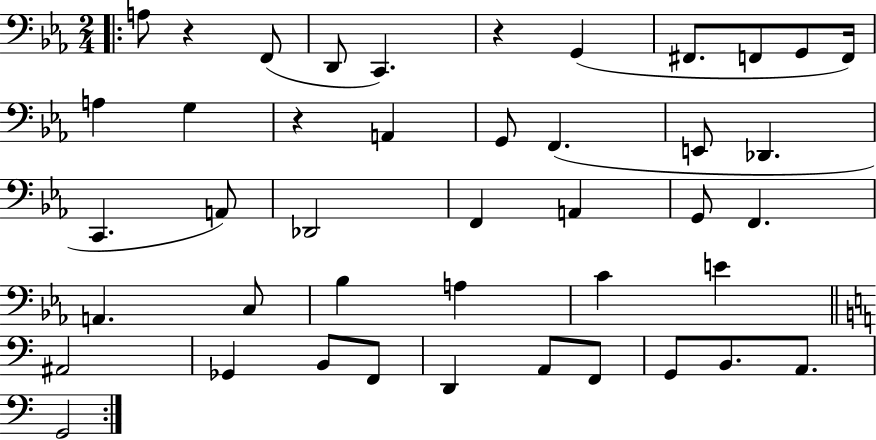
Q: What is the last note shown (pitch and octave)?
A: G2